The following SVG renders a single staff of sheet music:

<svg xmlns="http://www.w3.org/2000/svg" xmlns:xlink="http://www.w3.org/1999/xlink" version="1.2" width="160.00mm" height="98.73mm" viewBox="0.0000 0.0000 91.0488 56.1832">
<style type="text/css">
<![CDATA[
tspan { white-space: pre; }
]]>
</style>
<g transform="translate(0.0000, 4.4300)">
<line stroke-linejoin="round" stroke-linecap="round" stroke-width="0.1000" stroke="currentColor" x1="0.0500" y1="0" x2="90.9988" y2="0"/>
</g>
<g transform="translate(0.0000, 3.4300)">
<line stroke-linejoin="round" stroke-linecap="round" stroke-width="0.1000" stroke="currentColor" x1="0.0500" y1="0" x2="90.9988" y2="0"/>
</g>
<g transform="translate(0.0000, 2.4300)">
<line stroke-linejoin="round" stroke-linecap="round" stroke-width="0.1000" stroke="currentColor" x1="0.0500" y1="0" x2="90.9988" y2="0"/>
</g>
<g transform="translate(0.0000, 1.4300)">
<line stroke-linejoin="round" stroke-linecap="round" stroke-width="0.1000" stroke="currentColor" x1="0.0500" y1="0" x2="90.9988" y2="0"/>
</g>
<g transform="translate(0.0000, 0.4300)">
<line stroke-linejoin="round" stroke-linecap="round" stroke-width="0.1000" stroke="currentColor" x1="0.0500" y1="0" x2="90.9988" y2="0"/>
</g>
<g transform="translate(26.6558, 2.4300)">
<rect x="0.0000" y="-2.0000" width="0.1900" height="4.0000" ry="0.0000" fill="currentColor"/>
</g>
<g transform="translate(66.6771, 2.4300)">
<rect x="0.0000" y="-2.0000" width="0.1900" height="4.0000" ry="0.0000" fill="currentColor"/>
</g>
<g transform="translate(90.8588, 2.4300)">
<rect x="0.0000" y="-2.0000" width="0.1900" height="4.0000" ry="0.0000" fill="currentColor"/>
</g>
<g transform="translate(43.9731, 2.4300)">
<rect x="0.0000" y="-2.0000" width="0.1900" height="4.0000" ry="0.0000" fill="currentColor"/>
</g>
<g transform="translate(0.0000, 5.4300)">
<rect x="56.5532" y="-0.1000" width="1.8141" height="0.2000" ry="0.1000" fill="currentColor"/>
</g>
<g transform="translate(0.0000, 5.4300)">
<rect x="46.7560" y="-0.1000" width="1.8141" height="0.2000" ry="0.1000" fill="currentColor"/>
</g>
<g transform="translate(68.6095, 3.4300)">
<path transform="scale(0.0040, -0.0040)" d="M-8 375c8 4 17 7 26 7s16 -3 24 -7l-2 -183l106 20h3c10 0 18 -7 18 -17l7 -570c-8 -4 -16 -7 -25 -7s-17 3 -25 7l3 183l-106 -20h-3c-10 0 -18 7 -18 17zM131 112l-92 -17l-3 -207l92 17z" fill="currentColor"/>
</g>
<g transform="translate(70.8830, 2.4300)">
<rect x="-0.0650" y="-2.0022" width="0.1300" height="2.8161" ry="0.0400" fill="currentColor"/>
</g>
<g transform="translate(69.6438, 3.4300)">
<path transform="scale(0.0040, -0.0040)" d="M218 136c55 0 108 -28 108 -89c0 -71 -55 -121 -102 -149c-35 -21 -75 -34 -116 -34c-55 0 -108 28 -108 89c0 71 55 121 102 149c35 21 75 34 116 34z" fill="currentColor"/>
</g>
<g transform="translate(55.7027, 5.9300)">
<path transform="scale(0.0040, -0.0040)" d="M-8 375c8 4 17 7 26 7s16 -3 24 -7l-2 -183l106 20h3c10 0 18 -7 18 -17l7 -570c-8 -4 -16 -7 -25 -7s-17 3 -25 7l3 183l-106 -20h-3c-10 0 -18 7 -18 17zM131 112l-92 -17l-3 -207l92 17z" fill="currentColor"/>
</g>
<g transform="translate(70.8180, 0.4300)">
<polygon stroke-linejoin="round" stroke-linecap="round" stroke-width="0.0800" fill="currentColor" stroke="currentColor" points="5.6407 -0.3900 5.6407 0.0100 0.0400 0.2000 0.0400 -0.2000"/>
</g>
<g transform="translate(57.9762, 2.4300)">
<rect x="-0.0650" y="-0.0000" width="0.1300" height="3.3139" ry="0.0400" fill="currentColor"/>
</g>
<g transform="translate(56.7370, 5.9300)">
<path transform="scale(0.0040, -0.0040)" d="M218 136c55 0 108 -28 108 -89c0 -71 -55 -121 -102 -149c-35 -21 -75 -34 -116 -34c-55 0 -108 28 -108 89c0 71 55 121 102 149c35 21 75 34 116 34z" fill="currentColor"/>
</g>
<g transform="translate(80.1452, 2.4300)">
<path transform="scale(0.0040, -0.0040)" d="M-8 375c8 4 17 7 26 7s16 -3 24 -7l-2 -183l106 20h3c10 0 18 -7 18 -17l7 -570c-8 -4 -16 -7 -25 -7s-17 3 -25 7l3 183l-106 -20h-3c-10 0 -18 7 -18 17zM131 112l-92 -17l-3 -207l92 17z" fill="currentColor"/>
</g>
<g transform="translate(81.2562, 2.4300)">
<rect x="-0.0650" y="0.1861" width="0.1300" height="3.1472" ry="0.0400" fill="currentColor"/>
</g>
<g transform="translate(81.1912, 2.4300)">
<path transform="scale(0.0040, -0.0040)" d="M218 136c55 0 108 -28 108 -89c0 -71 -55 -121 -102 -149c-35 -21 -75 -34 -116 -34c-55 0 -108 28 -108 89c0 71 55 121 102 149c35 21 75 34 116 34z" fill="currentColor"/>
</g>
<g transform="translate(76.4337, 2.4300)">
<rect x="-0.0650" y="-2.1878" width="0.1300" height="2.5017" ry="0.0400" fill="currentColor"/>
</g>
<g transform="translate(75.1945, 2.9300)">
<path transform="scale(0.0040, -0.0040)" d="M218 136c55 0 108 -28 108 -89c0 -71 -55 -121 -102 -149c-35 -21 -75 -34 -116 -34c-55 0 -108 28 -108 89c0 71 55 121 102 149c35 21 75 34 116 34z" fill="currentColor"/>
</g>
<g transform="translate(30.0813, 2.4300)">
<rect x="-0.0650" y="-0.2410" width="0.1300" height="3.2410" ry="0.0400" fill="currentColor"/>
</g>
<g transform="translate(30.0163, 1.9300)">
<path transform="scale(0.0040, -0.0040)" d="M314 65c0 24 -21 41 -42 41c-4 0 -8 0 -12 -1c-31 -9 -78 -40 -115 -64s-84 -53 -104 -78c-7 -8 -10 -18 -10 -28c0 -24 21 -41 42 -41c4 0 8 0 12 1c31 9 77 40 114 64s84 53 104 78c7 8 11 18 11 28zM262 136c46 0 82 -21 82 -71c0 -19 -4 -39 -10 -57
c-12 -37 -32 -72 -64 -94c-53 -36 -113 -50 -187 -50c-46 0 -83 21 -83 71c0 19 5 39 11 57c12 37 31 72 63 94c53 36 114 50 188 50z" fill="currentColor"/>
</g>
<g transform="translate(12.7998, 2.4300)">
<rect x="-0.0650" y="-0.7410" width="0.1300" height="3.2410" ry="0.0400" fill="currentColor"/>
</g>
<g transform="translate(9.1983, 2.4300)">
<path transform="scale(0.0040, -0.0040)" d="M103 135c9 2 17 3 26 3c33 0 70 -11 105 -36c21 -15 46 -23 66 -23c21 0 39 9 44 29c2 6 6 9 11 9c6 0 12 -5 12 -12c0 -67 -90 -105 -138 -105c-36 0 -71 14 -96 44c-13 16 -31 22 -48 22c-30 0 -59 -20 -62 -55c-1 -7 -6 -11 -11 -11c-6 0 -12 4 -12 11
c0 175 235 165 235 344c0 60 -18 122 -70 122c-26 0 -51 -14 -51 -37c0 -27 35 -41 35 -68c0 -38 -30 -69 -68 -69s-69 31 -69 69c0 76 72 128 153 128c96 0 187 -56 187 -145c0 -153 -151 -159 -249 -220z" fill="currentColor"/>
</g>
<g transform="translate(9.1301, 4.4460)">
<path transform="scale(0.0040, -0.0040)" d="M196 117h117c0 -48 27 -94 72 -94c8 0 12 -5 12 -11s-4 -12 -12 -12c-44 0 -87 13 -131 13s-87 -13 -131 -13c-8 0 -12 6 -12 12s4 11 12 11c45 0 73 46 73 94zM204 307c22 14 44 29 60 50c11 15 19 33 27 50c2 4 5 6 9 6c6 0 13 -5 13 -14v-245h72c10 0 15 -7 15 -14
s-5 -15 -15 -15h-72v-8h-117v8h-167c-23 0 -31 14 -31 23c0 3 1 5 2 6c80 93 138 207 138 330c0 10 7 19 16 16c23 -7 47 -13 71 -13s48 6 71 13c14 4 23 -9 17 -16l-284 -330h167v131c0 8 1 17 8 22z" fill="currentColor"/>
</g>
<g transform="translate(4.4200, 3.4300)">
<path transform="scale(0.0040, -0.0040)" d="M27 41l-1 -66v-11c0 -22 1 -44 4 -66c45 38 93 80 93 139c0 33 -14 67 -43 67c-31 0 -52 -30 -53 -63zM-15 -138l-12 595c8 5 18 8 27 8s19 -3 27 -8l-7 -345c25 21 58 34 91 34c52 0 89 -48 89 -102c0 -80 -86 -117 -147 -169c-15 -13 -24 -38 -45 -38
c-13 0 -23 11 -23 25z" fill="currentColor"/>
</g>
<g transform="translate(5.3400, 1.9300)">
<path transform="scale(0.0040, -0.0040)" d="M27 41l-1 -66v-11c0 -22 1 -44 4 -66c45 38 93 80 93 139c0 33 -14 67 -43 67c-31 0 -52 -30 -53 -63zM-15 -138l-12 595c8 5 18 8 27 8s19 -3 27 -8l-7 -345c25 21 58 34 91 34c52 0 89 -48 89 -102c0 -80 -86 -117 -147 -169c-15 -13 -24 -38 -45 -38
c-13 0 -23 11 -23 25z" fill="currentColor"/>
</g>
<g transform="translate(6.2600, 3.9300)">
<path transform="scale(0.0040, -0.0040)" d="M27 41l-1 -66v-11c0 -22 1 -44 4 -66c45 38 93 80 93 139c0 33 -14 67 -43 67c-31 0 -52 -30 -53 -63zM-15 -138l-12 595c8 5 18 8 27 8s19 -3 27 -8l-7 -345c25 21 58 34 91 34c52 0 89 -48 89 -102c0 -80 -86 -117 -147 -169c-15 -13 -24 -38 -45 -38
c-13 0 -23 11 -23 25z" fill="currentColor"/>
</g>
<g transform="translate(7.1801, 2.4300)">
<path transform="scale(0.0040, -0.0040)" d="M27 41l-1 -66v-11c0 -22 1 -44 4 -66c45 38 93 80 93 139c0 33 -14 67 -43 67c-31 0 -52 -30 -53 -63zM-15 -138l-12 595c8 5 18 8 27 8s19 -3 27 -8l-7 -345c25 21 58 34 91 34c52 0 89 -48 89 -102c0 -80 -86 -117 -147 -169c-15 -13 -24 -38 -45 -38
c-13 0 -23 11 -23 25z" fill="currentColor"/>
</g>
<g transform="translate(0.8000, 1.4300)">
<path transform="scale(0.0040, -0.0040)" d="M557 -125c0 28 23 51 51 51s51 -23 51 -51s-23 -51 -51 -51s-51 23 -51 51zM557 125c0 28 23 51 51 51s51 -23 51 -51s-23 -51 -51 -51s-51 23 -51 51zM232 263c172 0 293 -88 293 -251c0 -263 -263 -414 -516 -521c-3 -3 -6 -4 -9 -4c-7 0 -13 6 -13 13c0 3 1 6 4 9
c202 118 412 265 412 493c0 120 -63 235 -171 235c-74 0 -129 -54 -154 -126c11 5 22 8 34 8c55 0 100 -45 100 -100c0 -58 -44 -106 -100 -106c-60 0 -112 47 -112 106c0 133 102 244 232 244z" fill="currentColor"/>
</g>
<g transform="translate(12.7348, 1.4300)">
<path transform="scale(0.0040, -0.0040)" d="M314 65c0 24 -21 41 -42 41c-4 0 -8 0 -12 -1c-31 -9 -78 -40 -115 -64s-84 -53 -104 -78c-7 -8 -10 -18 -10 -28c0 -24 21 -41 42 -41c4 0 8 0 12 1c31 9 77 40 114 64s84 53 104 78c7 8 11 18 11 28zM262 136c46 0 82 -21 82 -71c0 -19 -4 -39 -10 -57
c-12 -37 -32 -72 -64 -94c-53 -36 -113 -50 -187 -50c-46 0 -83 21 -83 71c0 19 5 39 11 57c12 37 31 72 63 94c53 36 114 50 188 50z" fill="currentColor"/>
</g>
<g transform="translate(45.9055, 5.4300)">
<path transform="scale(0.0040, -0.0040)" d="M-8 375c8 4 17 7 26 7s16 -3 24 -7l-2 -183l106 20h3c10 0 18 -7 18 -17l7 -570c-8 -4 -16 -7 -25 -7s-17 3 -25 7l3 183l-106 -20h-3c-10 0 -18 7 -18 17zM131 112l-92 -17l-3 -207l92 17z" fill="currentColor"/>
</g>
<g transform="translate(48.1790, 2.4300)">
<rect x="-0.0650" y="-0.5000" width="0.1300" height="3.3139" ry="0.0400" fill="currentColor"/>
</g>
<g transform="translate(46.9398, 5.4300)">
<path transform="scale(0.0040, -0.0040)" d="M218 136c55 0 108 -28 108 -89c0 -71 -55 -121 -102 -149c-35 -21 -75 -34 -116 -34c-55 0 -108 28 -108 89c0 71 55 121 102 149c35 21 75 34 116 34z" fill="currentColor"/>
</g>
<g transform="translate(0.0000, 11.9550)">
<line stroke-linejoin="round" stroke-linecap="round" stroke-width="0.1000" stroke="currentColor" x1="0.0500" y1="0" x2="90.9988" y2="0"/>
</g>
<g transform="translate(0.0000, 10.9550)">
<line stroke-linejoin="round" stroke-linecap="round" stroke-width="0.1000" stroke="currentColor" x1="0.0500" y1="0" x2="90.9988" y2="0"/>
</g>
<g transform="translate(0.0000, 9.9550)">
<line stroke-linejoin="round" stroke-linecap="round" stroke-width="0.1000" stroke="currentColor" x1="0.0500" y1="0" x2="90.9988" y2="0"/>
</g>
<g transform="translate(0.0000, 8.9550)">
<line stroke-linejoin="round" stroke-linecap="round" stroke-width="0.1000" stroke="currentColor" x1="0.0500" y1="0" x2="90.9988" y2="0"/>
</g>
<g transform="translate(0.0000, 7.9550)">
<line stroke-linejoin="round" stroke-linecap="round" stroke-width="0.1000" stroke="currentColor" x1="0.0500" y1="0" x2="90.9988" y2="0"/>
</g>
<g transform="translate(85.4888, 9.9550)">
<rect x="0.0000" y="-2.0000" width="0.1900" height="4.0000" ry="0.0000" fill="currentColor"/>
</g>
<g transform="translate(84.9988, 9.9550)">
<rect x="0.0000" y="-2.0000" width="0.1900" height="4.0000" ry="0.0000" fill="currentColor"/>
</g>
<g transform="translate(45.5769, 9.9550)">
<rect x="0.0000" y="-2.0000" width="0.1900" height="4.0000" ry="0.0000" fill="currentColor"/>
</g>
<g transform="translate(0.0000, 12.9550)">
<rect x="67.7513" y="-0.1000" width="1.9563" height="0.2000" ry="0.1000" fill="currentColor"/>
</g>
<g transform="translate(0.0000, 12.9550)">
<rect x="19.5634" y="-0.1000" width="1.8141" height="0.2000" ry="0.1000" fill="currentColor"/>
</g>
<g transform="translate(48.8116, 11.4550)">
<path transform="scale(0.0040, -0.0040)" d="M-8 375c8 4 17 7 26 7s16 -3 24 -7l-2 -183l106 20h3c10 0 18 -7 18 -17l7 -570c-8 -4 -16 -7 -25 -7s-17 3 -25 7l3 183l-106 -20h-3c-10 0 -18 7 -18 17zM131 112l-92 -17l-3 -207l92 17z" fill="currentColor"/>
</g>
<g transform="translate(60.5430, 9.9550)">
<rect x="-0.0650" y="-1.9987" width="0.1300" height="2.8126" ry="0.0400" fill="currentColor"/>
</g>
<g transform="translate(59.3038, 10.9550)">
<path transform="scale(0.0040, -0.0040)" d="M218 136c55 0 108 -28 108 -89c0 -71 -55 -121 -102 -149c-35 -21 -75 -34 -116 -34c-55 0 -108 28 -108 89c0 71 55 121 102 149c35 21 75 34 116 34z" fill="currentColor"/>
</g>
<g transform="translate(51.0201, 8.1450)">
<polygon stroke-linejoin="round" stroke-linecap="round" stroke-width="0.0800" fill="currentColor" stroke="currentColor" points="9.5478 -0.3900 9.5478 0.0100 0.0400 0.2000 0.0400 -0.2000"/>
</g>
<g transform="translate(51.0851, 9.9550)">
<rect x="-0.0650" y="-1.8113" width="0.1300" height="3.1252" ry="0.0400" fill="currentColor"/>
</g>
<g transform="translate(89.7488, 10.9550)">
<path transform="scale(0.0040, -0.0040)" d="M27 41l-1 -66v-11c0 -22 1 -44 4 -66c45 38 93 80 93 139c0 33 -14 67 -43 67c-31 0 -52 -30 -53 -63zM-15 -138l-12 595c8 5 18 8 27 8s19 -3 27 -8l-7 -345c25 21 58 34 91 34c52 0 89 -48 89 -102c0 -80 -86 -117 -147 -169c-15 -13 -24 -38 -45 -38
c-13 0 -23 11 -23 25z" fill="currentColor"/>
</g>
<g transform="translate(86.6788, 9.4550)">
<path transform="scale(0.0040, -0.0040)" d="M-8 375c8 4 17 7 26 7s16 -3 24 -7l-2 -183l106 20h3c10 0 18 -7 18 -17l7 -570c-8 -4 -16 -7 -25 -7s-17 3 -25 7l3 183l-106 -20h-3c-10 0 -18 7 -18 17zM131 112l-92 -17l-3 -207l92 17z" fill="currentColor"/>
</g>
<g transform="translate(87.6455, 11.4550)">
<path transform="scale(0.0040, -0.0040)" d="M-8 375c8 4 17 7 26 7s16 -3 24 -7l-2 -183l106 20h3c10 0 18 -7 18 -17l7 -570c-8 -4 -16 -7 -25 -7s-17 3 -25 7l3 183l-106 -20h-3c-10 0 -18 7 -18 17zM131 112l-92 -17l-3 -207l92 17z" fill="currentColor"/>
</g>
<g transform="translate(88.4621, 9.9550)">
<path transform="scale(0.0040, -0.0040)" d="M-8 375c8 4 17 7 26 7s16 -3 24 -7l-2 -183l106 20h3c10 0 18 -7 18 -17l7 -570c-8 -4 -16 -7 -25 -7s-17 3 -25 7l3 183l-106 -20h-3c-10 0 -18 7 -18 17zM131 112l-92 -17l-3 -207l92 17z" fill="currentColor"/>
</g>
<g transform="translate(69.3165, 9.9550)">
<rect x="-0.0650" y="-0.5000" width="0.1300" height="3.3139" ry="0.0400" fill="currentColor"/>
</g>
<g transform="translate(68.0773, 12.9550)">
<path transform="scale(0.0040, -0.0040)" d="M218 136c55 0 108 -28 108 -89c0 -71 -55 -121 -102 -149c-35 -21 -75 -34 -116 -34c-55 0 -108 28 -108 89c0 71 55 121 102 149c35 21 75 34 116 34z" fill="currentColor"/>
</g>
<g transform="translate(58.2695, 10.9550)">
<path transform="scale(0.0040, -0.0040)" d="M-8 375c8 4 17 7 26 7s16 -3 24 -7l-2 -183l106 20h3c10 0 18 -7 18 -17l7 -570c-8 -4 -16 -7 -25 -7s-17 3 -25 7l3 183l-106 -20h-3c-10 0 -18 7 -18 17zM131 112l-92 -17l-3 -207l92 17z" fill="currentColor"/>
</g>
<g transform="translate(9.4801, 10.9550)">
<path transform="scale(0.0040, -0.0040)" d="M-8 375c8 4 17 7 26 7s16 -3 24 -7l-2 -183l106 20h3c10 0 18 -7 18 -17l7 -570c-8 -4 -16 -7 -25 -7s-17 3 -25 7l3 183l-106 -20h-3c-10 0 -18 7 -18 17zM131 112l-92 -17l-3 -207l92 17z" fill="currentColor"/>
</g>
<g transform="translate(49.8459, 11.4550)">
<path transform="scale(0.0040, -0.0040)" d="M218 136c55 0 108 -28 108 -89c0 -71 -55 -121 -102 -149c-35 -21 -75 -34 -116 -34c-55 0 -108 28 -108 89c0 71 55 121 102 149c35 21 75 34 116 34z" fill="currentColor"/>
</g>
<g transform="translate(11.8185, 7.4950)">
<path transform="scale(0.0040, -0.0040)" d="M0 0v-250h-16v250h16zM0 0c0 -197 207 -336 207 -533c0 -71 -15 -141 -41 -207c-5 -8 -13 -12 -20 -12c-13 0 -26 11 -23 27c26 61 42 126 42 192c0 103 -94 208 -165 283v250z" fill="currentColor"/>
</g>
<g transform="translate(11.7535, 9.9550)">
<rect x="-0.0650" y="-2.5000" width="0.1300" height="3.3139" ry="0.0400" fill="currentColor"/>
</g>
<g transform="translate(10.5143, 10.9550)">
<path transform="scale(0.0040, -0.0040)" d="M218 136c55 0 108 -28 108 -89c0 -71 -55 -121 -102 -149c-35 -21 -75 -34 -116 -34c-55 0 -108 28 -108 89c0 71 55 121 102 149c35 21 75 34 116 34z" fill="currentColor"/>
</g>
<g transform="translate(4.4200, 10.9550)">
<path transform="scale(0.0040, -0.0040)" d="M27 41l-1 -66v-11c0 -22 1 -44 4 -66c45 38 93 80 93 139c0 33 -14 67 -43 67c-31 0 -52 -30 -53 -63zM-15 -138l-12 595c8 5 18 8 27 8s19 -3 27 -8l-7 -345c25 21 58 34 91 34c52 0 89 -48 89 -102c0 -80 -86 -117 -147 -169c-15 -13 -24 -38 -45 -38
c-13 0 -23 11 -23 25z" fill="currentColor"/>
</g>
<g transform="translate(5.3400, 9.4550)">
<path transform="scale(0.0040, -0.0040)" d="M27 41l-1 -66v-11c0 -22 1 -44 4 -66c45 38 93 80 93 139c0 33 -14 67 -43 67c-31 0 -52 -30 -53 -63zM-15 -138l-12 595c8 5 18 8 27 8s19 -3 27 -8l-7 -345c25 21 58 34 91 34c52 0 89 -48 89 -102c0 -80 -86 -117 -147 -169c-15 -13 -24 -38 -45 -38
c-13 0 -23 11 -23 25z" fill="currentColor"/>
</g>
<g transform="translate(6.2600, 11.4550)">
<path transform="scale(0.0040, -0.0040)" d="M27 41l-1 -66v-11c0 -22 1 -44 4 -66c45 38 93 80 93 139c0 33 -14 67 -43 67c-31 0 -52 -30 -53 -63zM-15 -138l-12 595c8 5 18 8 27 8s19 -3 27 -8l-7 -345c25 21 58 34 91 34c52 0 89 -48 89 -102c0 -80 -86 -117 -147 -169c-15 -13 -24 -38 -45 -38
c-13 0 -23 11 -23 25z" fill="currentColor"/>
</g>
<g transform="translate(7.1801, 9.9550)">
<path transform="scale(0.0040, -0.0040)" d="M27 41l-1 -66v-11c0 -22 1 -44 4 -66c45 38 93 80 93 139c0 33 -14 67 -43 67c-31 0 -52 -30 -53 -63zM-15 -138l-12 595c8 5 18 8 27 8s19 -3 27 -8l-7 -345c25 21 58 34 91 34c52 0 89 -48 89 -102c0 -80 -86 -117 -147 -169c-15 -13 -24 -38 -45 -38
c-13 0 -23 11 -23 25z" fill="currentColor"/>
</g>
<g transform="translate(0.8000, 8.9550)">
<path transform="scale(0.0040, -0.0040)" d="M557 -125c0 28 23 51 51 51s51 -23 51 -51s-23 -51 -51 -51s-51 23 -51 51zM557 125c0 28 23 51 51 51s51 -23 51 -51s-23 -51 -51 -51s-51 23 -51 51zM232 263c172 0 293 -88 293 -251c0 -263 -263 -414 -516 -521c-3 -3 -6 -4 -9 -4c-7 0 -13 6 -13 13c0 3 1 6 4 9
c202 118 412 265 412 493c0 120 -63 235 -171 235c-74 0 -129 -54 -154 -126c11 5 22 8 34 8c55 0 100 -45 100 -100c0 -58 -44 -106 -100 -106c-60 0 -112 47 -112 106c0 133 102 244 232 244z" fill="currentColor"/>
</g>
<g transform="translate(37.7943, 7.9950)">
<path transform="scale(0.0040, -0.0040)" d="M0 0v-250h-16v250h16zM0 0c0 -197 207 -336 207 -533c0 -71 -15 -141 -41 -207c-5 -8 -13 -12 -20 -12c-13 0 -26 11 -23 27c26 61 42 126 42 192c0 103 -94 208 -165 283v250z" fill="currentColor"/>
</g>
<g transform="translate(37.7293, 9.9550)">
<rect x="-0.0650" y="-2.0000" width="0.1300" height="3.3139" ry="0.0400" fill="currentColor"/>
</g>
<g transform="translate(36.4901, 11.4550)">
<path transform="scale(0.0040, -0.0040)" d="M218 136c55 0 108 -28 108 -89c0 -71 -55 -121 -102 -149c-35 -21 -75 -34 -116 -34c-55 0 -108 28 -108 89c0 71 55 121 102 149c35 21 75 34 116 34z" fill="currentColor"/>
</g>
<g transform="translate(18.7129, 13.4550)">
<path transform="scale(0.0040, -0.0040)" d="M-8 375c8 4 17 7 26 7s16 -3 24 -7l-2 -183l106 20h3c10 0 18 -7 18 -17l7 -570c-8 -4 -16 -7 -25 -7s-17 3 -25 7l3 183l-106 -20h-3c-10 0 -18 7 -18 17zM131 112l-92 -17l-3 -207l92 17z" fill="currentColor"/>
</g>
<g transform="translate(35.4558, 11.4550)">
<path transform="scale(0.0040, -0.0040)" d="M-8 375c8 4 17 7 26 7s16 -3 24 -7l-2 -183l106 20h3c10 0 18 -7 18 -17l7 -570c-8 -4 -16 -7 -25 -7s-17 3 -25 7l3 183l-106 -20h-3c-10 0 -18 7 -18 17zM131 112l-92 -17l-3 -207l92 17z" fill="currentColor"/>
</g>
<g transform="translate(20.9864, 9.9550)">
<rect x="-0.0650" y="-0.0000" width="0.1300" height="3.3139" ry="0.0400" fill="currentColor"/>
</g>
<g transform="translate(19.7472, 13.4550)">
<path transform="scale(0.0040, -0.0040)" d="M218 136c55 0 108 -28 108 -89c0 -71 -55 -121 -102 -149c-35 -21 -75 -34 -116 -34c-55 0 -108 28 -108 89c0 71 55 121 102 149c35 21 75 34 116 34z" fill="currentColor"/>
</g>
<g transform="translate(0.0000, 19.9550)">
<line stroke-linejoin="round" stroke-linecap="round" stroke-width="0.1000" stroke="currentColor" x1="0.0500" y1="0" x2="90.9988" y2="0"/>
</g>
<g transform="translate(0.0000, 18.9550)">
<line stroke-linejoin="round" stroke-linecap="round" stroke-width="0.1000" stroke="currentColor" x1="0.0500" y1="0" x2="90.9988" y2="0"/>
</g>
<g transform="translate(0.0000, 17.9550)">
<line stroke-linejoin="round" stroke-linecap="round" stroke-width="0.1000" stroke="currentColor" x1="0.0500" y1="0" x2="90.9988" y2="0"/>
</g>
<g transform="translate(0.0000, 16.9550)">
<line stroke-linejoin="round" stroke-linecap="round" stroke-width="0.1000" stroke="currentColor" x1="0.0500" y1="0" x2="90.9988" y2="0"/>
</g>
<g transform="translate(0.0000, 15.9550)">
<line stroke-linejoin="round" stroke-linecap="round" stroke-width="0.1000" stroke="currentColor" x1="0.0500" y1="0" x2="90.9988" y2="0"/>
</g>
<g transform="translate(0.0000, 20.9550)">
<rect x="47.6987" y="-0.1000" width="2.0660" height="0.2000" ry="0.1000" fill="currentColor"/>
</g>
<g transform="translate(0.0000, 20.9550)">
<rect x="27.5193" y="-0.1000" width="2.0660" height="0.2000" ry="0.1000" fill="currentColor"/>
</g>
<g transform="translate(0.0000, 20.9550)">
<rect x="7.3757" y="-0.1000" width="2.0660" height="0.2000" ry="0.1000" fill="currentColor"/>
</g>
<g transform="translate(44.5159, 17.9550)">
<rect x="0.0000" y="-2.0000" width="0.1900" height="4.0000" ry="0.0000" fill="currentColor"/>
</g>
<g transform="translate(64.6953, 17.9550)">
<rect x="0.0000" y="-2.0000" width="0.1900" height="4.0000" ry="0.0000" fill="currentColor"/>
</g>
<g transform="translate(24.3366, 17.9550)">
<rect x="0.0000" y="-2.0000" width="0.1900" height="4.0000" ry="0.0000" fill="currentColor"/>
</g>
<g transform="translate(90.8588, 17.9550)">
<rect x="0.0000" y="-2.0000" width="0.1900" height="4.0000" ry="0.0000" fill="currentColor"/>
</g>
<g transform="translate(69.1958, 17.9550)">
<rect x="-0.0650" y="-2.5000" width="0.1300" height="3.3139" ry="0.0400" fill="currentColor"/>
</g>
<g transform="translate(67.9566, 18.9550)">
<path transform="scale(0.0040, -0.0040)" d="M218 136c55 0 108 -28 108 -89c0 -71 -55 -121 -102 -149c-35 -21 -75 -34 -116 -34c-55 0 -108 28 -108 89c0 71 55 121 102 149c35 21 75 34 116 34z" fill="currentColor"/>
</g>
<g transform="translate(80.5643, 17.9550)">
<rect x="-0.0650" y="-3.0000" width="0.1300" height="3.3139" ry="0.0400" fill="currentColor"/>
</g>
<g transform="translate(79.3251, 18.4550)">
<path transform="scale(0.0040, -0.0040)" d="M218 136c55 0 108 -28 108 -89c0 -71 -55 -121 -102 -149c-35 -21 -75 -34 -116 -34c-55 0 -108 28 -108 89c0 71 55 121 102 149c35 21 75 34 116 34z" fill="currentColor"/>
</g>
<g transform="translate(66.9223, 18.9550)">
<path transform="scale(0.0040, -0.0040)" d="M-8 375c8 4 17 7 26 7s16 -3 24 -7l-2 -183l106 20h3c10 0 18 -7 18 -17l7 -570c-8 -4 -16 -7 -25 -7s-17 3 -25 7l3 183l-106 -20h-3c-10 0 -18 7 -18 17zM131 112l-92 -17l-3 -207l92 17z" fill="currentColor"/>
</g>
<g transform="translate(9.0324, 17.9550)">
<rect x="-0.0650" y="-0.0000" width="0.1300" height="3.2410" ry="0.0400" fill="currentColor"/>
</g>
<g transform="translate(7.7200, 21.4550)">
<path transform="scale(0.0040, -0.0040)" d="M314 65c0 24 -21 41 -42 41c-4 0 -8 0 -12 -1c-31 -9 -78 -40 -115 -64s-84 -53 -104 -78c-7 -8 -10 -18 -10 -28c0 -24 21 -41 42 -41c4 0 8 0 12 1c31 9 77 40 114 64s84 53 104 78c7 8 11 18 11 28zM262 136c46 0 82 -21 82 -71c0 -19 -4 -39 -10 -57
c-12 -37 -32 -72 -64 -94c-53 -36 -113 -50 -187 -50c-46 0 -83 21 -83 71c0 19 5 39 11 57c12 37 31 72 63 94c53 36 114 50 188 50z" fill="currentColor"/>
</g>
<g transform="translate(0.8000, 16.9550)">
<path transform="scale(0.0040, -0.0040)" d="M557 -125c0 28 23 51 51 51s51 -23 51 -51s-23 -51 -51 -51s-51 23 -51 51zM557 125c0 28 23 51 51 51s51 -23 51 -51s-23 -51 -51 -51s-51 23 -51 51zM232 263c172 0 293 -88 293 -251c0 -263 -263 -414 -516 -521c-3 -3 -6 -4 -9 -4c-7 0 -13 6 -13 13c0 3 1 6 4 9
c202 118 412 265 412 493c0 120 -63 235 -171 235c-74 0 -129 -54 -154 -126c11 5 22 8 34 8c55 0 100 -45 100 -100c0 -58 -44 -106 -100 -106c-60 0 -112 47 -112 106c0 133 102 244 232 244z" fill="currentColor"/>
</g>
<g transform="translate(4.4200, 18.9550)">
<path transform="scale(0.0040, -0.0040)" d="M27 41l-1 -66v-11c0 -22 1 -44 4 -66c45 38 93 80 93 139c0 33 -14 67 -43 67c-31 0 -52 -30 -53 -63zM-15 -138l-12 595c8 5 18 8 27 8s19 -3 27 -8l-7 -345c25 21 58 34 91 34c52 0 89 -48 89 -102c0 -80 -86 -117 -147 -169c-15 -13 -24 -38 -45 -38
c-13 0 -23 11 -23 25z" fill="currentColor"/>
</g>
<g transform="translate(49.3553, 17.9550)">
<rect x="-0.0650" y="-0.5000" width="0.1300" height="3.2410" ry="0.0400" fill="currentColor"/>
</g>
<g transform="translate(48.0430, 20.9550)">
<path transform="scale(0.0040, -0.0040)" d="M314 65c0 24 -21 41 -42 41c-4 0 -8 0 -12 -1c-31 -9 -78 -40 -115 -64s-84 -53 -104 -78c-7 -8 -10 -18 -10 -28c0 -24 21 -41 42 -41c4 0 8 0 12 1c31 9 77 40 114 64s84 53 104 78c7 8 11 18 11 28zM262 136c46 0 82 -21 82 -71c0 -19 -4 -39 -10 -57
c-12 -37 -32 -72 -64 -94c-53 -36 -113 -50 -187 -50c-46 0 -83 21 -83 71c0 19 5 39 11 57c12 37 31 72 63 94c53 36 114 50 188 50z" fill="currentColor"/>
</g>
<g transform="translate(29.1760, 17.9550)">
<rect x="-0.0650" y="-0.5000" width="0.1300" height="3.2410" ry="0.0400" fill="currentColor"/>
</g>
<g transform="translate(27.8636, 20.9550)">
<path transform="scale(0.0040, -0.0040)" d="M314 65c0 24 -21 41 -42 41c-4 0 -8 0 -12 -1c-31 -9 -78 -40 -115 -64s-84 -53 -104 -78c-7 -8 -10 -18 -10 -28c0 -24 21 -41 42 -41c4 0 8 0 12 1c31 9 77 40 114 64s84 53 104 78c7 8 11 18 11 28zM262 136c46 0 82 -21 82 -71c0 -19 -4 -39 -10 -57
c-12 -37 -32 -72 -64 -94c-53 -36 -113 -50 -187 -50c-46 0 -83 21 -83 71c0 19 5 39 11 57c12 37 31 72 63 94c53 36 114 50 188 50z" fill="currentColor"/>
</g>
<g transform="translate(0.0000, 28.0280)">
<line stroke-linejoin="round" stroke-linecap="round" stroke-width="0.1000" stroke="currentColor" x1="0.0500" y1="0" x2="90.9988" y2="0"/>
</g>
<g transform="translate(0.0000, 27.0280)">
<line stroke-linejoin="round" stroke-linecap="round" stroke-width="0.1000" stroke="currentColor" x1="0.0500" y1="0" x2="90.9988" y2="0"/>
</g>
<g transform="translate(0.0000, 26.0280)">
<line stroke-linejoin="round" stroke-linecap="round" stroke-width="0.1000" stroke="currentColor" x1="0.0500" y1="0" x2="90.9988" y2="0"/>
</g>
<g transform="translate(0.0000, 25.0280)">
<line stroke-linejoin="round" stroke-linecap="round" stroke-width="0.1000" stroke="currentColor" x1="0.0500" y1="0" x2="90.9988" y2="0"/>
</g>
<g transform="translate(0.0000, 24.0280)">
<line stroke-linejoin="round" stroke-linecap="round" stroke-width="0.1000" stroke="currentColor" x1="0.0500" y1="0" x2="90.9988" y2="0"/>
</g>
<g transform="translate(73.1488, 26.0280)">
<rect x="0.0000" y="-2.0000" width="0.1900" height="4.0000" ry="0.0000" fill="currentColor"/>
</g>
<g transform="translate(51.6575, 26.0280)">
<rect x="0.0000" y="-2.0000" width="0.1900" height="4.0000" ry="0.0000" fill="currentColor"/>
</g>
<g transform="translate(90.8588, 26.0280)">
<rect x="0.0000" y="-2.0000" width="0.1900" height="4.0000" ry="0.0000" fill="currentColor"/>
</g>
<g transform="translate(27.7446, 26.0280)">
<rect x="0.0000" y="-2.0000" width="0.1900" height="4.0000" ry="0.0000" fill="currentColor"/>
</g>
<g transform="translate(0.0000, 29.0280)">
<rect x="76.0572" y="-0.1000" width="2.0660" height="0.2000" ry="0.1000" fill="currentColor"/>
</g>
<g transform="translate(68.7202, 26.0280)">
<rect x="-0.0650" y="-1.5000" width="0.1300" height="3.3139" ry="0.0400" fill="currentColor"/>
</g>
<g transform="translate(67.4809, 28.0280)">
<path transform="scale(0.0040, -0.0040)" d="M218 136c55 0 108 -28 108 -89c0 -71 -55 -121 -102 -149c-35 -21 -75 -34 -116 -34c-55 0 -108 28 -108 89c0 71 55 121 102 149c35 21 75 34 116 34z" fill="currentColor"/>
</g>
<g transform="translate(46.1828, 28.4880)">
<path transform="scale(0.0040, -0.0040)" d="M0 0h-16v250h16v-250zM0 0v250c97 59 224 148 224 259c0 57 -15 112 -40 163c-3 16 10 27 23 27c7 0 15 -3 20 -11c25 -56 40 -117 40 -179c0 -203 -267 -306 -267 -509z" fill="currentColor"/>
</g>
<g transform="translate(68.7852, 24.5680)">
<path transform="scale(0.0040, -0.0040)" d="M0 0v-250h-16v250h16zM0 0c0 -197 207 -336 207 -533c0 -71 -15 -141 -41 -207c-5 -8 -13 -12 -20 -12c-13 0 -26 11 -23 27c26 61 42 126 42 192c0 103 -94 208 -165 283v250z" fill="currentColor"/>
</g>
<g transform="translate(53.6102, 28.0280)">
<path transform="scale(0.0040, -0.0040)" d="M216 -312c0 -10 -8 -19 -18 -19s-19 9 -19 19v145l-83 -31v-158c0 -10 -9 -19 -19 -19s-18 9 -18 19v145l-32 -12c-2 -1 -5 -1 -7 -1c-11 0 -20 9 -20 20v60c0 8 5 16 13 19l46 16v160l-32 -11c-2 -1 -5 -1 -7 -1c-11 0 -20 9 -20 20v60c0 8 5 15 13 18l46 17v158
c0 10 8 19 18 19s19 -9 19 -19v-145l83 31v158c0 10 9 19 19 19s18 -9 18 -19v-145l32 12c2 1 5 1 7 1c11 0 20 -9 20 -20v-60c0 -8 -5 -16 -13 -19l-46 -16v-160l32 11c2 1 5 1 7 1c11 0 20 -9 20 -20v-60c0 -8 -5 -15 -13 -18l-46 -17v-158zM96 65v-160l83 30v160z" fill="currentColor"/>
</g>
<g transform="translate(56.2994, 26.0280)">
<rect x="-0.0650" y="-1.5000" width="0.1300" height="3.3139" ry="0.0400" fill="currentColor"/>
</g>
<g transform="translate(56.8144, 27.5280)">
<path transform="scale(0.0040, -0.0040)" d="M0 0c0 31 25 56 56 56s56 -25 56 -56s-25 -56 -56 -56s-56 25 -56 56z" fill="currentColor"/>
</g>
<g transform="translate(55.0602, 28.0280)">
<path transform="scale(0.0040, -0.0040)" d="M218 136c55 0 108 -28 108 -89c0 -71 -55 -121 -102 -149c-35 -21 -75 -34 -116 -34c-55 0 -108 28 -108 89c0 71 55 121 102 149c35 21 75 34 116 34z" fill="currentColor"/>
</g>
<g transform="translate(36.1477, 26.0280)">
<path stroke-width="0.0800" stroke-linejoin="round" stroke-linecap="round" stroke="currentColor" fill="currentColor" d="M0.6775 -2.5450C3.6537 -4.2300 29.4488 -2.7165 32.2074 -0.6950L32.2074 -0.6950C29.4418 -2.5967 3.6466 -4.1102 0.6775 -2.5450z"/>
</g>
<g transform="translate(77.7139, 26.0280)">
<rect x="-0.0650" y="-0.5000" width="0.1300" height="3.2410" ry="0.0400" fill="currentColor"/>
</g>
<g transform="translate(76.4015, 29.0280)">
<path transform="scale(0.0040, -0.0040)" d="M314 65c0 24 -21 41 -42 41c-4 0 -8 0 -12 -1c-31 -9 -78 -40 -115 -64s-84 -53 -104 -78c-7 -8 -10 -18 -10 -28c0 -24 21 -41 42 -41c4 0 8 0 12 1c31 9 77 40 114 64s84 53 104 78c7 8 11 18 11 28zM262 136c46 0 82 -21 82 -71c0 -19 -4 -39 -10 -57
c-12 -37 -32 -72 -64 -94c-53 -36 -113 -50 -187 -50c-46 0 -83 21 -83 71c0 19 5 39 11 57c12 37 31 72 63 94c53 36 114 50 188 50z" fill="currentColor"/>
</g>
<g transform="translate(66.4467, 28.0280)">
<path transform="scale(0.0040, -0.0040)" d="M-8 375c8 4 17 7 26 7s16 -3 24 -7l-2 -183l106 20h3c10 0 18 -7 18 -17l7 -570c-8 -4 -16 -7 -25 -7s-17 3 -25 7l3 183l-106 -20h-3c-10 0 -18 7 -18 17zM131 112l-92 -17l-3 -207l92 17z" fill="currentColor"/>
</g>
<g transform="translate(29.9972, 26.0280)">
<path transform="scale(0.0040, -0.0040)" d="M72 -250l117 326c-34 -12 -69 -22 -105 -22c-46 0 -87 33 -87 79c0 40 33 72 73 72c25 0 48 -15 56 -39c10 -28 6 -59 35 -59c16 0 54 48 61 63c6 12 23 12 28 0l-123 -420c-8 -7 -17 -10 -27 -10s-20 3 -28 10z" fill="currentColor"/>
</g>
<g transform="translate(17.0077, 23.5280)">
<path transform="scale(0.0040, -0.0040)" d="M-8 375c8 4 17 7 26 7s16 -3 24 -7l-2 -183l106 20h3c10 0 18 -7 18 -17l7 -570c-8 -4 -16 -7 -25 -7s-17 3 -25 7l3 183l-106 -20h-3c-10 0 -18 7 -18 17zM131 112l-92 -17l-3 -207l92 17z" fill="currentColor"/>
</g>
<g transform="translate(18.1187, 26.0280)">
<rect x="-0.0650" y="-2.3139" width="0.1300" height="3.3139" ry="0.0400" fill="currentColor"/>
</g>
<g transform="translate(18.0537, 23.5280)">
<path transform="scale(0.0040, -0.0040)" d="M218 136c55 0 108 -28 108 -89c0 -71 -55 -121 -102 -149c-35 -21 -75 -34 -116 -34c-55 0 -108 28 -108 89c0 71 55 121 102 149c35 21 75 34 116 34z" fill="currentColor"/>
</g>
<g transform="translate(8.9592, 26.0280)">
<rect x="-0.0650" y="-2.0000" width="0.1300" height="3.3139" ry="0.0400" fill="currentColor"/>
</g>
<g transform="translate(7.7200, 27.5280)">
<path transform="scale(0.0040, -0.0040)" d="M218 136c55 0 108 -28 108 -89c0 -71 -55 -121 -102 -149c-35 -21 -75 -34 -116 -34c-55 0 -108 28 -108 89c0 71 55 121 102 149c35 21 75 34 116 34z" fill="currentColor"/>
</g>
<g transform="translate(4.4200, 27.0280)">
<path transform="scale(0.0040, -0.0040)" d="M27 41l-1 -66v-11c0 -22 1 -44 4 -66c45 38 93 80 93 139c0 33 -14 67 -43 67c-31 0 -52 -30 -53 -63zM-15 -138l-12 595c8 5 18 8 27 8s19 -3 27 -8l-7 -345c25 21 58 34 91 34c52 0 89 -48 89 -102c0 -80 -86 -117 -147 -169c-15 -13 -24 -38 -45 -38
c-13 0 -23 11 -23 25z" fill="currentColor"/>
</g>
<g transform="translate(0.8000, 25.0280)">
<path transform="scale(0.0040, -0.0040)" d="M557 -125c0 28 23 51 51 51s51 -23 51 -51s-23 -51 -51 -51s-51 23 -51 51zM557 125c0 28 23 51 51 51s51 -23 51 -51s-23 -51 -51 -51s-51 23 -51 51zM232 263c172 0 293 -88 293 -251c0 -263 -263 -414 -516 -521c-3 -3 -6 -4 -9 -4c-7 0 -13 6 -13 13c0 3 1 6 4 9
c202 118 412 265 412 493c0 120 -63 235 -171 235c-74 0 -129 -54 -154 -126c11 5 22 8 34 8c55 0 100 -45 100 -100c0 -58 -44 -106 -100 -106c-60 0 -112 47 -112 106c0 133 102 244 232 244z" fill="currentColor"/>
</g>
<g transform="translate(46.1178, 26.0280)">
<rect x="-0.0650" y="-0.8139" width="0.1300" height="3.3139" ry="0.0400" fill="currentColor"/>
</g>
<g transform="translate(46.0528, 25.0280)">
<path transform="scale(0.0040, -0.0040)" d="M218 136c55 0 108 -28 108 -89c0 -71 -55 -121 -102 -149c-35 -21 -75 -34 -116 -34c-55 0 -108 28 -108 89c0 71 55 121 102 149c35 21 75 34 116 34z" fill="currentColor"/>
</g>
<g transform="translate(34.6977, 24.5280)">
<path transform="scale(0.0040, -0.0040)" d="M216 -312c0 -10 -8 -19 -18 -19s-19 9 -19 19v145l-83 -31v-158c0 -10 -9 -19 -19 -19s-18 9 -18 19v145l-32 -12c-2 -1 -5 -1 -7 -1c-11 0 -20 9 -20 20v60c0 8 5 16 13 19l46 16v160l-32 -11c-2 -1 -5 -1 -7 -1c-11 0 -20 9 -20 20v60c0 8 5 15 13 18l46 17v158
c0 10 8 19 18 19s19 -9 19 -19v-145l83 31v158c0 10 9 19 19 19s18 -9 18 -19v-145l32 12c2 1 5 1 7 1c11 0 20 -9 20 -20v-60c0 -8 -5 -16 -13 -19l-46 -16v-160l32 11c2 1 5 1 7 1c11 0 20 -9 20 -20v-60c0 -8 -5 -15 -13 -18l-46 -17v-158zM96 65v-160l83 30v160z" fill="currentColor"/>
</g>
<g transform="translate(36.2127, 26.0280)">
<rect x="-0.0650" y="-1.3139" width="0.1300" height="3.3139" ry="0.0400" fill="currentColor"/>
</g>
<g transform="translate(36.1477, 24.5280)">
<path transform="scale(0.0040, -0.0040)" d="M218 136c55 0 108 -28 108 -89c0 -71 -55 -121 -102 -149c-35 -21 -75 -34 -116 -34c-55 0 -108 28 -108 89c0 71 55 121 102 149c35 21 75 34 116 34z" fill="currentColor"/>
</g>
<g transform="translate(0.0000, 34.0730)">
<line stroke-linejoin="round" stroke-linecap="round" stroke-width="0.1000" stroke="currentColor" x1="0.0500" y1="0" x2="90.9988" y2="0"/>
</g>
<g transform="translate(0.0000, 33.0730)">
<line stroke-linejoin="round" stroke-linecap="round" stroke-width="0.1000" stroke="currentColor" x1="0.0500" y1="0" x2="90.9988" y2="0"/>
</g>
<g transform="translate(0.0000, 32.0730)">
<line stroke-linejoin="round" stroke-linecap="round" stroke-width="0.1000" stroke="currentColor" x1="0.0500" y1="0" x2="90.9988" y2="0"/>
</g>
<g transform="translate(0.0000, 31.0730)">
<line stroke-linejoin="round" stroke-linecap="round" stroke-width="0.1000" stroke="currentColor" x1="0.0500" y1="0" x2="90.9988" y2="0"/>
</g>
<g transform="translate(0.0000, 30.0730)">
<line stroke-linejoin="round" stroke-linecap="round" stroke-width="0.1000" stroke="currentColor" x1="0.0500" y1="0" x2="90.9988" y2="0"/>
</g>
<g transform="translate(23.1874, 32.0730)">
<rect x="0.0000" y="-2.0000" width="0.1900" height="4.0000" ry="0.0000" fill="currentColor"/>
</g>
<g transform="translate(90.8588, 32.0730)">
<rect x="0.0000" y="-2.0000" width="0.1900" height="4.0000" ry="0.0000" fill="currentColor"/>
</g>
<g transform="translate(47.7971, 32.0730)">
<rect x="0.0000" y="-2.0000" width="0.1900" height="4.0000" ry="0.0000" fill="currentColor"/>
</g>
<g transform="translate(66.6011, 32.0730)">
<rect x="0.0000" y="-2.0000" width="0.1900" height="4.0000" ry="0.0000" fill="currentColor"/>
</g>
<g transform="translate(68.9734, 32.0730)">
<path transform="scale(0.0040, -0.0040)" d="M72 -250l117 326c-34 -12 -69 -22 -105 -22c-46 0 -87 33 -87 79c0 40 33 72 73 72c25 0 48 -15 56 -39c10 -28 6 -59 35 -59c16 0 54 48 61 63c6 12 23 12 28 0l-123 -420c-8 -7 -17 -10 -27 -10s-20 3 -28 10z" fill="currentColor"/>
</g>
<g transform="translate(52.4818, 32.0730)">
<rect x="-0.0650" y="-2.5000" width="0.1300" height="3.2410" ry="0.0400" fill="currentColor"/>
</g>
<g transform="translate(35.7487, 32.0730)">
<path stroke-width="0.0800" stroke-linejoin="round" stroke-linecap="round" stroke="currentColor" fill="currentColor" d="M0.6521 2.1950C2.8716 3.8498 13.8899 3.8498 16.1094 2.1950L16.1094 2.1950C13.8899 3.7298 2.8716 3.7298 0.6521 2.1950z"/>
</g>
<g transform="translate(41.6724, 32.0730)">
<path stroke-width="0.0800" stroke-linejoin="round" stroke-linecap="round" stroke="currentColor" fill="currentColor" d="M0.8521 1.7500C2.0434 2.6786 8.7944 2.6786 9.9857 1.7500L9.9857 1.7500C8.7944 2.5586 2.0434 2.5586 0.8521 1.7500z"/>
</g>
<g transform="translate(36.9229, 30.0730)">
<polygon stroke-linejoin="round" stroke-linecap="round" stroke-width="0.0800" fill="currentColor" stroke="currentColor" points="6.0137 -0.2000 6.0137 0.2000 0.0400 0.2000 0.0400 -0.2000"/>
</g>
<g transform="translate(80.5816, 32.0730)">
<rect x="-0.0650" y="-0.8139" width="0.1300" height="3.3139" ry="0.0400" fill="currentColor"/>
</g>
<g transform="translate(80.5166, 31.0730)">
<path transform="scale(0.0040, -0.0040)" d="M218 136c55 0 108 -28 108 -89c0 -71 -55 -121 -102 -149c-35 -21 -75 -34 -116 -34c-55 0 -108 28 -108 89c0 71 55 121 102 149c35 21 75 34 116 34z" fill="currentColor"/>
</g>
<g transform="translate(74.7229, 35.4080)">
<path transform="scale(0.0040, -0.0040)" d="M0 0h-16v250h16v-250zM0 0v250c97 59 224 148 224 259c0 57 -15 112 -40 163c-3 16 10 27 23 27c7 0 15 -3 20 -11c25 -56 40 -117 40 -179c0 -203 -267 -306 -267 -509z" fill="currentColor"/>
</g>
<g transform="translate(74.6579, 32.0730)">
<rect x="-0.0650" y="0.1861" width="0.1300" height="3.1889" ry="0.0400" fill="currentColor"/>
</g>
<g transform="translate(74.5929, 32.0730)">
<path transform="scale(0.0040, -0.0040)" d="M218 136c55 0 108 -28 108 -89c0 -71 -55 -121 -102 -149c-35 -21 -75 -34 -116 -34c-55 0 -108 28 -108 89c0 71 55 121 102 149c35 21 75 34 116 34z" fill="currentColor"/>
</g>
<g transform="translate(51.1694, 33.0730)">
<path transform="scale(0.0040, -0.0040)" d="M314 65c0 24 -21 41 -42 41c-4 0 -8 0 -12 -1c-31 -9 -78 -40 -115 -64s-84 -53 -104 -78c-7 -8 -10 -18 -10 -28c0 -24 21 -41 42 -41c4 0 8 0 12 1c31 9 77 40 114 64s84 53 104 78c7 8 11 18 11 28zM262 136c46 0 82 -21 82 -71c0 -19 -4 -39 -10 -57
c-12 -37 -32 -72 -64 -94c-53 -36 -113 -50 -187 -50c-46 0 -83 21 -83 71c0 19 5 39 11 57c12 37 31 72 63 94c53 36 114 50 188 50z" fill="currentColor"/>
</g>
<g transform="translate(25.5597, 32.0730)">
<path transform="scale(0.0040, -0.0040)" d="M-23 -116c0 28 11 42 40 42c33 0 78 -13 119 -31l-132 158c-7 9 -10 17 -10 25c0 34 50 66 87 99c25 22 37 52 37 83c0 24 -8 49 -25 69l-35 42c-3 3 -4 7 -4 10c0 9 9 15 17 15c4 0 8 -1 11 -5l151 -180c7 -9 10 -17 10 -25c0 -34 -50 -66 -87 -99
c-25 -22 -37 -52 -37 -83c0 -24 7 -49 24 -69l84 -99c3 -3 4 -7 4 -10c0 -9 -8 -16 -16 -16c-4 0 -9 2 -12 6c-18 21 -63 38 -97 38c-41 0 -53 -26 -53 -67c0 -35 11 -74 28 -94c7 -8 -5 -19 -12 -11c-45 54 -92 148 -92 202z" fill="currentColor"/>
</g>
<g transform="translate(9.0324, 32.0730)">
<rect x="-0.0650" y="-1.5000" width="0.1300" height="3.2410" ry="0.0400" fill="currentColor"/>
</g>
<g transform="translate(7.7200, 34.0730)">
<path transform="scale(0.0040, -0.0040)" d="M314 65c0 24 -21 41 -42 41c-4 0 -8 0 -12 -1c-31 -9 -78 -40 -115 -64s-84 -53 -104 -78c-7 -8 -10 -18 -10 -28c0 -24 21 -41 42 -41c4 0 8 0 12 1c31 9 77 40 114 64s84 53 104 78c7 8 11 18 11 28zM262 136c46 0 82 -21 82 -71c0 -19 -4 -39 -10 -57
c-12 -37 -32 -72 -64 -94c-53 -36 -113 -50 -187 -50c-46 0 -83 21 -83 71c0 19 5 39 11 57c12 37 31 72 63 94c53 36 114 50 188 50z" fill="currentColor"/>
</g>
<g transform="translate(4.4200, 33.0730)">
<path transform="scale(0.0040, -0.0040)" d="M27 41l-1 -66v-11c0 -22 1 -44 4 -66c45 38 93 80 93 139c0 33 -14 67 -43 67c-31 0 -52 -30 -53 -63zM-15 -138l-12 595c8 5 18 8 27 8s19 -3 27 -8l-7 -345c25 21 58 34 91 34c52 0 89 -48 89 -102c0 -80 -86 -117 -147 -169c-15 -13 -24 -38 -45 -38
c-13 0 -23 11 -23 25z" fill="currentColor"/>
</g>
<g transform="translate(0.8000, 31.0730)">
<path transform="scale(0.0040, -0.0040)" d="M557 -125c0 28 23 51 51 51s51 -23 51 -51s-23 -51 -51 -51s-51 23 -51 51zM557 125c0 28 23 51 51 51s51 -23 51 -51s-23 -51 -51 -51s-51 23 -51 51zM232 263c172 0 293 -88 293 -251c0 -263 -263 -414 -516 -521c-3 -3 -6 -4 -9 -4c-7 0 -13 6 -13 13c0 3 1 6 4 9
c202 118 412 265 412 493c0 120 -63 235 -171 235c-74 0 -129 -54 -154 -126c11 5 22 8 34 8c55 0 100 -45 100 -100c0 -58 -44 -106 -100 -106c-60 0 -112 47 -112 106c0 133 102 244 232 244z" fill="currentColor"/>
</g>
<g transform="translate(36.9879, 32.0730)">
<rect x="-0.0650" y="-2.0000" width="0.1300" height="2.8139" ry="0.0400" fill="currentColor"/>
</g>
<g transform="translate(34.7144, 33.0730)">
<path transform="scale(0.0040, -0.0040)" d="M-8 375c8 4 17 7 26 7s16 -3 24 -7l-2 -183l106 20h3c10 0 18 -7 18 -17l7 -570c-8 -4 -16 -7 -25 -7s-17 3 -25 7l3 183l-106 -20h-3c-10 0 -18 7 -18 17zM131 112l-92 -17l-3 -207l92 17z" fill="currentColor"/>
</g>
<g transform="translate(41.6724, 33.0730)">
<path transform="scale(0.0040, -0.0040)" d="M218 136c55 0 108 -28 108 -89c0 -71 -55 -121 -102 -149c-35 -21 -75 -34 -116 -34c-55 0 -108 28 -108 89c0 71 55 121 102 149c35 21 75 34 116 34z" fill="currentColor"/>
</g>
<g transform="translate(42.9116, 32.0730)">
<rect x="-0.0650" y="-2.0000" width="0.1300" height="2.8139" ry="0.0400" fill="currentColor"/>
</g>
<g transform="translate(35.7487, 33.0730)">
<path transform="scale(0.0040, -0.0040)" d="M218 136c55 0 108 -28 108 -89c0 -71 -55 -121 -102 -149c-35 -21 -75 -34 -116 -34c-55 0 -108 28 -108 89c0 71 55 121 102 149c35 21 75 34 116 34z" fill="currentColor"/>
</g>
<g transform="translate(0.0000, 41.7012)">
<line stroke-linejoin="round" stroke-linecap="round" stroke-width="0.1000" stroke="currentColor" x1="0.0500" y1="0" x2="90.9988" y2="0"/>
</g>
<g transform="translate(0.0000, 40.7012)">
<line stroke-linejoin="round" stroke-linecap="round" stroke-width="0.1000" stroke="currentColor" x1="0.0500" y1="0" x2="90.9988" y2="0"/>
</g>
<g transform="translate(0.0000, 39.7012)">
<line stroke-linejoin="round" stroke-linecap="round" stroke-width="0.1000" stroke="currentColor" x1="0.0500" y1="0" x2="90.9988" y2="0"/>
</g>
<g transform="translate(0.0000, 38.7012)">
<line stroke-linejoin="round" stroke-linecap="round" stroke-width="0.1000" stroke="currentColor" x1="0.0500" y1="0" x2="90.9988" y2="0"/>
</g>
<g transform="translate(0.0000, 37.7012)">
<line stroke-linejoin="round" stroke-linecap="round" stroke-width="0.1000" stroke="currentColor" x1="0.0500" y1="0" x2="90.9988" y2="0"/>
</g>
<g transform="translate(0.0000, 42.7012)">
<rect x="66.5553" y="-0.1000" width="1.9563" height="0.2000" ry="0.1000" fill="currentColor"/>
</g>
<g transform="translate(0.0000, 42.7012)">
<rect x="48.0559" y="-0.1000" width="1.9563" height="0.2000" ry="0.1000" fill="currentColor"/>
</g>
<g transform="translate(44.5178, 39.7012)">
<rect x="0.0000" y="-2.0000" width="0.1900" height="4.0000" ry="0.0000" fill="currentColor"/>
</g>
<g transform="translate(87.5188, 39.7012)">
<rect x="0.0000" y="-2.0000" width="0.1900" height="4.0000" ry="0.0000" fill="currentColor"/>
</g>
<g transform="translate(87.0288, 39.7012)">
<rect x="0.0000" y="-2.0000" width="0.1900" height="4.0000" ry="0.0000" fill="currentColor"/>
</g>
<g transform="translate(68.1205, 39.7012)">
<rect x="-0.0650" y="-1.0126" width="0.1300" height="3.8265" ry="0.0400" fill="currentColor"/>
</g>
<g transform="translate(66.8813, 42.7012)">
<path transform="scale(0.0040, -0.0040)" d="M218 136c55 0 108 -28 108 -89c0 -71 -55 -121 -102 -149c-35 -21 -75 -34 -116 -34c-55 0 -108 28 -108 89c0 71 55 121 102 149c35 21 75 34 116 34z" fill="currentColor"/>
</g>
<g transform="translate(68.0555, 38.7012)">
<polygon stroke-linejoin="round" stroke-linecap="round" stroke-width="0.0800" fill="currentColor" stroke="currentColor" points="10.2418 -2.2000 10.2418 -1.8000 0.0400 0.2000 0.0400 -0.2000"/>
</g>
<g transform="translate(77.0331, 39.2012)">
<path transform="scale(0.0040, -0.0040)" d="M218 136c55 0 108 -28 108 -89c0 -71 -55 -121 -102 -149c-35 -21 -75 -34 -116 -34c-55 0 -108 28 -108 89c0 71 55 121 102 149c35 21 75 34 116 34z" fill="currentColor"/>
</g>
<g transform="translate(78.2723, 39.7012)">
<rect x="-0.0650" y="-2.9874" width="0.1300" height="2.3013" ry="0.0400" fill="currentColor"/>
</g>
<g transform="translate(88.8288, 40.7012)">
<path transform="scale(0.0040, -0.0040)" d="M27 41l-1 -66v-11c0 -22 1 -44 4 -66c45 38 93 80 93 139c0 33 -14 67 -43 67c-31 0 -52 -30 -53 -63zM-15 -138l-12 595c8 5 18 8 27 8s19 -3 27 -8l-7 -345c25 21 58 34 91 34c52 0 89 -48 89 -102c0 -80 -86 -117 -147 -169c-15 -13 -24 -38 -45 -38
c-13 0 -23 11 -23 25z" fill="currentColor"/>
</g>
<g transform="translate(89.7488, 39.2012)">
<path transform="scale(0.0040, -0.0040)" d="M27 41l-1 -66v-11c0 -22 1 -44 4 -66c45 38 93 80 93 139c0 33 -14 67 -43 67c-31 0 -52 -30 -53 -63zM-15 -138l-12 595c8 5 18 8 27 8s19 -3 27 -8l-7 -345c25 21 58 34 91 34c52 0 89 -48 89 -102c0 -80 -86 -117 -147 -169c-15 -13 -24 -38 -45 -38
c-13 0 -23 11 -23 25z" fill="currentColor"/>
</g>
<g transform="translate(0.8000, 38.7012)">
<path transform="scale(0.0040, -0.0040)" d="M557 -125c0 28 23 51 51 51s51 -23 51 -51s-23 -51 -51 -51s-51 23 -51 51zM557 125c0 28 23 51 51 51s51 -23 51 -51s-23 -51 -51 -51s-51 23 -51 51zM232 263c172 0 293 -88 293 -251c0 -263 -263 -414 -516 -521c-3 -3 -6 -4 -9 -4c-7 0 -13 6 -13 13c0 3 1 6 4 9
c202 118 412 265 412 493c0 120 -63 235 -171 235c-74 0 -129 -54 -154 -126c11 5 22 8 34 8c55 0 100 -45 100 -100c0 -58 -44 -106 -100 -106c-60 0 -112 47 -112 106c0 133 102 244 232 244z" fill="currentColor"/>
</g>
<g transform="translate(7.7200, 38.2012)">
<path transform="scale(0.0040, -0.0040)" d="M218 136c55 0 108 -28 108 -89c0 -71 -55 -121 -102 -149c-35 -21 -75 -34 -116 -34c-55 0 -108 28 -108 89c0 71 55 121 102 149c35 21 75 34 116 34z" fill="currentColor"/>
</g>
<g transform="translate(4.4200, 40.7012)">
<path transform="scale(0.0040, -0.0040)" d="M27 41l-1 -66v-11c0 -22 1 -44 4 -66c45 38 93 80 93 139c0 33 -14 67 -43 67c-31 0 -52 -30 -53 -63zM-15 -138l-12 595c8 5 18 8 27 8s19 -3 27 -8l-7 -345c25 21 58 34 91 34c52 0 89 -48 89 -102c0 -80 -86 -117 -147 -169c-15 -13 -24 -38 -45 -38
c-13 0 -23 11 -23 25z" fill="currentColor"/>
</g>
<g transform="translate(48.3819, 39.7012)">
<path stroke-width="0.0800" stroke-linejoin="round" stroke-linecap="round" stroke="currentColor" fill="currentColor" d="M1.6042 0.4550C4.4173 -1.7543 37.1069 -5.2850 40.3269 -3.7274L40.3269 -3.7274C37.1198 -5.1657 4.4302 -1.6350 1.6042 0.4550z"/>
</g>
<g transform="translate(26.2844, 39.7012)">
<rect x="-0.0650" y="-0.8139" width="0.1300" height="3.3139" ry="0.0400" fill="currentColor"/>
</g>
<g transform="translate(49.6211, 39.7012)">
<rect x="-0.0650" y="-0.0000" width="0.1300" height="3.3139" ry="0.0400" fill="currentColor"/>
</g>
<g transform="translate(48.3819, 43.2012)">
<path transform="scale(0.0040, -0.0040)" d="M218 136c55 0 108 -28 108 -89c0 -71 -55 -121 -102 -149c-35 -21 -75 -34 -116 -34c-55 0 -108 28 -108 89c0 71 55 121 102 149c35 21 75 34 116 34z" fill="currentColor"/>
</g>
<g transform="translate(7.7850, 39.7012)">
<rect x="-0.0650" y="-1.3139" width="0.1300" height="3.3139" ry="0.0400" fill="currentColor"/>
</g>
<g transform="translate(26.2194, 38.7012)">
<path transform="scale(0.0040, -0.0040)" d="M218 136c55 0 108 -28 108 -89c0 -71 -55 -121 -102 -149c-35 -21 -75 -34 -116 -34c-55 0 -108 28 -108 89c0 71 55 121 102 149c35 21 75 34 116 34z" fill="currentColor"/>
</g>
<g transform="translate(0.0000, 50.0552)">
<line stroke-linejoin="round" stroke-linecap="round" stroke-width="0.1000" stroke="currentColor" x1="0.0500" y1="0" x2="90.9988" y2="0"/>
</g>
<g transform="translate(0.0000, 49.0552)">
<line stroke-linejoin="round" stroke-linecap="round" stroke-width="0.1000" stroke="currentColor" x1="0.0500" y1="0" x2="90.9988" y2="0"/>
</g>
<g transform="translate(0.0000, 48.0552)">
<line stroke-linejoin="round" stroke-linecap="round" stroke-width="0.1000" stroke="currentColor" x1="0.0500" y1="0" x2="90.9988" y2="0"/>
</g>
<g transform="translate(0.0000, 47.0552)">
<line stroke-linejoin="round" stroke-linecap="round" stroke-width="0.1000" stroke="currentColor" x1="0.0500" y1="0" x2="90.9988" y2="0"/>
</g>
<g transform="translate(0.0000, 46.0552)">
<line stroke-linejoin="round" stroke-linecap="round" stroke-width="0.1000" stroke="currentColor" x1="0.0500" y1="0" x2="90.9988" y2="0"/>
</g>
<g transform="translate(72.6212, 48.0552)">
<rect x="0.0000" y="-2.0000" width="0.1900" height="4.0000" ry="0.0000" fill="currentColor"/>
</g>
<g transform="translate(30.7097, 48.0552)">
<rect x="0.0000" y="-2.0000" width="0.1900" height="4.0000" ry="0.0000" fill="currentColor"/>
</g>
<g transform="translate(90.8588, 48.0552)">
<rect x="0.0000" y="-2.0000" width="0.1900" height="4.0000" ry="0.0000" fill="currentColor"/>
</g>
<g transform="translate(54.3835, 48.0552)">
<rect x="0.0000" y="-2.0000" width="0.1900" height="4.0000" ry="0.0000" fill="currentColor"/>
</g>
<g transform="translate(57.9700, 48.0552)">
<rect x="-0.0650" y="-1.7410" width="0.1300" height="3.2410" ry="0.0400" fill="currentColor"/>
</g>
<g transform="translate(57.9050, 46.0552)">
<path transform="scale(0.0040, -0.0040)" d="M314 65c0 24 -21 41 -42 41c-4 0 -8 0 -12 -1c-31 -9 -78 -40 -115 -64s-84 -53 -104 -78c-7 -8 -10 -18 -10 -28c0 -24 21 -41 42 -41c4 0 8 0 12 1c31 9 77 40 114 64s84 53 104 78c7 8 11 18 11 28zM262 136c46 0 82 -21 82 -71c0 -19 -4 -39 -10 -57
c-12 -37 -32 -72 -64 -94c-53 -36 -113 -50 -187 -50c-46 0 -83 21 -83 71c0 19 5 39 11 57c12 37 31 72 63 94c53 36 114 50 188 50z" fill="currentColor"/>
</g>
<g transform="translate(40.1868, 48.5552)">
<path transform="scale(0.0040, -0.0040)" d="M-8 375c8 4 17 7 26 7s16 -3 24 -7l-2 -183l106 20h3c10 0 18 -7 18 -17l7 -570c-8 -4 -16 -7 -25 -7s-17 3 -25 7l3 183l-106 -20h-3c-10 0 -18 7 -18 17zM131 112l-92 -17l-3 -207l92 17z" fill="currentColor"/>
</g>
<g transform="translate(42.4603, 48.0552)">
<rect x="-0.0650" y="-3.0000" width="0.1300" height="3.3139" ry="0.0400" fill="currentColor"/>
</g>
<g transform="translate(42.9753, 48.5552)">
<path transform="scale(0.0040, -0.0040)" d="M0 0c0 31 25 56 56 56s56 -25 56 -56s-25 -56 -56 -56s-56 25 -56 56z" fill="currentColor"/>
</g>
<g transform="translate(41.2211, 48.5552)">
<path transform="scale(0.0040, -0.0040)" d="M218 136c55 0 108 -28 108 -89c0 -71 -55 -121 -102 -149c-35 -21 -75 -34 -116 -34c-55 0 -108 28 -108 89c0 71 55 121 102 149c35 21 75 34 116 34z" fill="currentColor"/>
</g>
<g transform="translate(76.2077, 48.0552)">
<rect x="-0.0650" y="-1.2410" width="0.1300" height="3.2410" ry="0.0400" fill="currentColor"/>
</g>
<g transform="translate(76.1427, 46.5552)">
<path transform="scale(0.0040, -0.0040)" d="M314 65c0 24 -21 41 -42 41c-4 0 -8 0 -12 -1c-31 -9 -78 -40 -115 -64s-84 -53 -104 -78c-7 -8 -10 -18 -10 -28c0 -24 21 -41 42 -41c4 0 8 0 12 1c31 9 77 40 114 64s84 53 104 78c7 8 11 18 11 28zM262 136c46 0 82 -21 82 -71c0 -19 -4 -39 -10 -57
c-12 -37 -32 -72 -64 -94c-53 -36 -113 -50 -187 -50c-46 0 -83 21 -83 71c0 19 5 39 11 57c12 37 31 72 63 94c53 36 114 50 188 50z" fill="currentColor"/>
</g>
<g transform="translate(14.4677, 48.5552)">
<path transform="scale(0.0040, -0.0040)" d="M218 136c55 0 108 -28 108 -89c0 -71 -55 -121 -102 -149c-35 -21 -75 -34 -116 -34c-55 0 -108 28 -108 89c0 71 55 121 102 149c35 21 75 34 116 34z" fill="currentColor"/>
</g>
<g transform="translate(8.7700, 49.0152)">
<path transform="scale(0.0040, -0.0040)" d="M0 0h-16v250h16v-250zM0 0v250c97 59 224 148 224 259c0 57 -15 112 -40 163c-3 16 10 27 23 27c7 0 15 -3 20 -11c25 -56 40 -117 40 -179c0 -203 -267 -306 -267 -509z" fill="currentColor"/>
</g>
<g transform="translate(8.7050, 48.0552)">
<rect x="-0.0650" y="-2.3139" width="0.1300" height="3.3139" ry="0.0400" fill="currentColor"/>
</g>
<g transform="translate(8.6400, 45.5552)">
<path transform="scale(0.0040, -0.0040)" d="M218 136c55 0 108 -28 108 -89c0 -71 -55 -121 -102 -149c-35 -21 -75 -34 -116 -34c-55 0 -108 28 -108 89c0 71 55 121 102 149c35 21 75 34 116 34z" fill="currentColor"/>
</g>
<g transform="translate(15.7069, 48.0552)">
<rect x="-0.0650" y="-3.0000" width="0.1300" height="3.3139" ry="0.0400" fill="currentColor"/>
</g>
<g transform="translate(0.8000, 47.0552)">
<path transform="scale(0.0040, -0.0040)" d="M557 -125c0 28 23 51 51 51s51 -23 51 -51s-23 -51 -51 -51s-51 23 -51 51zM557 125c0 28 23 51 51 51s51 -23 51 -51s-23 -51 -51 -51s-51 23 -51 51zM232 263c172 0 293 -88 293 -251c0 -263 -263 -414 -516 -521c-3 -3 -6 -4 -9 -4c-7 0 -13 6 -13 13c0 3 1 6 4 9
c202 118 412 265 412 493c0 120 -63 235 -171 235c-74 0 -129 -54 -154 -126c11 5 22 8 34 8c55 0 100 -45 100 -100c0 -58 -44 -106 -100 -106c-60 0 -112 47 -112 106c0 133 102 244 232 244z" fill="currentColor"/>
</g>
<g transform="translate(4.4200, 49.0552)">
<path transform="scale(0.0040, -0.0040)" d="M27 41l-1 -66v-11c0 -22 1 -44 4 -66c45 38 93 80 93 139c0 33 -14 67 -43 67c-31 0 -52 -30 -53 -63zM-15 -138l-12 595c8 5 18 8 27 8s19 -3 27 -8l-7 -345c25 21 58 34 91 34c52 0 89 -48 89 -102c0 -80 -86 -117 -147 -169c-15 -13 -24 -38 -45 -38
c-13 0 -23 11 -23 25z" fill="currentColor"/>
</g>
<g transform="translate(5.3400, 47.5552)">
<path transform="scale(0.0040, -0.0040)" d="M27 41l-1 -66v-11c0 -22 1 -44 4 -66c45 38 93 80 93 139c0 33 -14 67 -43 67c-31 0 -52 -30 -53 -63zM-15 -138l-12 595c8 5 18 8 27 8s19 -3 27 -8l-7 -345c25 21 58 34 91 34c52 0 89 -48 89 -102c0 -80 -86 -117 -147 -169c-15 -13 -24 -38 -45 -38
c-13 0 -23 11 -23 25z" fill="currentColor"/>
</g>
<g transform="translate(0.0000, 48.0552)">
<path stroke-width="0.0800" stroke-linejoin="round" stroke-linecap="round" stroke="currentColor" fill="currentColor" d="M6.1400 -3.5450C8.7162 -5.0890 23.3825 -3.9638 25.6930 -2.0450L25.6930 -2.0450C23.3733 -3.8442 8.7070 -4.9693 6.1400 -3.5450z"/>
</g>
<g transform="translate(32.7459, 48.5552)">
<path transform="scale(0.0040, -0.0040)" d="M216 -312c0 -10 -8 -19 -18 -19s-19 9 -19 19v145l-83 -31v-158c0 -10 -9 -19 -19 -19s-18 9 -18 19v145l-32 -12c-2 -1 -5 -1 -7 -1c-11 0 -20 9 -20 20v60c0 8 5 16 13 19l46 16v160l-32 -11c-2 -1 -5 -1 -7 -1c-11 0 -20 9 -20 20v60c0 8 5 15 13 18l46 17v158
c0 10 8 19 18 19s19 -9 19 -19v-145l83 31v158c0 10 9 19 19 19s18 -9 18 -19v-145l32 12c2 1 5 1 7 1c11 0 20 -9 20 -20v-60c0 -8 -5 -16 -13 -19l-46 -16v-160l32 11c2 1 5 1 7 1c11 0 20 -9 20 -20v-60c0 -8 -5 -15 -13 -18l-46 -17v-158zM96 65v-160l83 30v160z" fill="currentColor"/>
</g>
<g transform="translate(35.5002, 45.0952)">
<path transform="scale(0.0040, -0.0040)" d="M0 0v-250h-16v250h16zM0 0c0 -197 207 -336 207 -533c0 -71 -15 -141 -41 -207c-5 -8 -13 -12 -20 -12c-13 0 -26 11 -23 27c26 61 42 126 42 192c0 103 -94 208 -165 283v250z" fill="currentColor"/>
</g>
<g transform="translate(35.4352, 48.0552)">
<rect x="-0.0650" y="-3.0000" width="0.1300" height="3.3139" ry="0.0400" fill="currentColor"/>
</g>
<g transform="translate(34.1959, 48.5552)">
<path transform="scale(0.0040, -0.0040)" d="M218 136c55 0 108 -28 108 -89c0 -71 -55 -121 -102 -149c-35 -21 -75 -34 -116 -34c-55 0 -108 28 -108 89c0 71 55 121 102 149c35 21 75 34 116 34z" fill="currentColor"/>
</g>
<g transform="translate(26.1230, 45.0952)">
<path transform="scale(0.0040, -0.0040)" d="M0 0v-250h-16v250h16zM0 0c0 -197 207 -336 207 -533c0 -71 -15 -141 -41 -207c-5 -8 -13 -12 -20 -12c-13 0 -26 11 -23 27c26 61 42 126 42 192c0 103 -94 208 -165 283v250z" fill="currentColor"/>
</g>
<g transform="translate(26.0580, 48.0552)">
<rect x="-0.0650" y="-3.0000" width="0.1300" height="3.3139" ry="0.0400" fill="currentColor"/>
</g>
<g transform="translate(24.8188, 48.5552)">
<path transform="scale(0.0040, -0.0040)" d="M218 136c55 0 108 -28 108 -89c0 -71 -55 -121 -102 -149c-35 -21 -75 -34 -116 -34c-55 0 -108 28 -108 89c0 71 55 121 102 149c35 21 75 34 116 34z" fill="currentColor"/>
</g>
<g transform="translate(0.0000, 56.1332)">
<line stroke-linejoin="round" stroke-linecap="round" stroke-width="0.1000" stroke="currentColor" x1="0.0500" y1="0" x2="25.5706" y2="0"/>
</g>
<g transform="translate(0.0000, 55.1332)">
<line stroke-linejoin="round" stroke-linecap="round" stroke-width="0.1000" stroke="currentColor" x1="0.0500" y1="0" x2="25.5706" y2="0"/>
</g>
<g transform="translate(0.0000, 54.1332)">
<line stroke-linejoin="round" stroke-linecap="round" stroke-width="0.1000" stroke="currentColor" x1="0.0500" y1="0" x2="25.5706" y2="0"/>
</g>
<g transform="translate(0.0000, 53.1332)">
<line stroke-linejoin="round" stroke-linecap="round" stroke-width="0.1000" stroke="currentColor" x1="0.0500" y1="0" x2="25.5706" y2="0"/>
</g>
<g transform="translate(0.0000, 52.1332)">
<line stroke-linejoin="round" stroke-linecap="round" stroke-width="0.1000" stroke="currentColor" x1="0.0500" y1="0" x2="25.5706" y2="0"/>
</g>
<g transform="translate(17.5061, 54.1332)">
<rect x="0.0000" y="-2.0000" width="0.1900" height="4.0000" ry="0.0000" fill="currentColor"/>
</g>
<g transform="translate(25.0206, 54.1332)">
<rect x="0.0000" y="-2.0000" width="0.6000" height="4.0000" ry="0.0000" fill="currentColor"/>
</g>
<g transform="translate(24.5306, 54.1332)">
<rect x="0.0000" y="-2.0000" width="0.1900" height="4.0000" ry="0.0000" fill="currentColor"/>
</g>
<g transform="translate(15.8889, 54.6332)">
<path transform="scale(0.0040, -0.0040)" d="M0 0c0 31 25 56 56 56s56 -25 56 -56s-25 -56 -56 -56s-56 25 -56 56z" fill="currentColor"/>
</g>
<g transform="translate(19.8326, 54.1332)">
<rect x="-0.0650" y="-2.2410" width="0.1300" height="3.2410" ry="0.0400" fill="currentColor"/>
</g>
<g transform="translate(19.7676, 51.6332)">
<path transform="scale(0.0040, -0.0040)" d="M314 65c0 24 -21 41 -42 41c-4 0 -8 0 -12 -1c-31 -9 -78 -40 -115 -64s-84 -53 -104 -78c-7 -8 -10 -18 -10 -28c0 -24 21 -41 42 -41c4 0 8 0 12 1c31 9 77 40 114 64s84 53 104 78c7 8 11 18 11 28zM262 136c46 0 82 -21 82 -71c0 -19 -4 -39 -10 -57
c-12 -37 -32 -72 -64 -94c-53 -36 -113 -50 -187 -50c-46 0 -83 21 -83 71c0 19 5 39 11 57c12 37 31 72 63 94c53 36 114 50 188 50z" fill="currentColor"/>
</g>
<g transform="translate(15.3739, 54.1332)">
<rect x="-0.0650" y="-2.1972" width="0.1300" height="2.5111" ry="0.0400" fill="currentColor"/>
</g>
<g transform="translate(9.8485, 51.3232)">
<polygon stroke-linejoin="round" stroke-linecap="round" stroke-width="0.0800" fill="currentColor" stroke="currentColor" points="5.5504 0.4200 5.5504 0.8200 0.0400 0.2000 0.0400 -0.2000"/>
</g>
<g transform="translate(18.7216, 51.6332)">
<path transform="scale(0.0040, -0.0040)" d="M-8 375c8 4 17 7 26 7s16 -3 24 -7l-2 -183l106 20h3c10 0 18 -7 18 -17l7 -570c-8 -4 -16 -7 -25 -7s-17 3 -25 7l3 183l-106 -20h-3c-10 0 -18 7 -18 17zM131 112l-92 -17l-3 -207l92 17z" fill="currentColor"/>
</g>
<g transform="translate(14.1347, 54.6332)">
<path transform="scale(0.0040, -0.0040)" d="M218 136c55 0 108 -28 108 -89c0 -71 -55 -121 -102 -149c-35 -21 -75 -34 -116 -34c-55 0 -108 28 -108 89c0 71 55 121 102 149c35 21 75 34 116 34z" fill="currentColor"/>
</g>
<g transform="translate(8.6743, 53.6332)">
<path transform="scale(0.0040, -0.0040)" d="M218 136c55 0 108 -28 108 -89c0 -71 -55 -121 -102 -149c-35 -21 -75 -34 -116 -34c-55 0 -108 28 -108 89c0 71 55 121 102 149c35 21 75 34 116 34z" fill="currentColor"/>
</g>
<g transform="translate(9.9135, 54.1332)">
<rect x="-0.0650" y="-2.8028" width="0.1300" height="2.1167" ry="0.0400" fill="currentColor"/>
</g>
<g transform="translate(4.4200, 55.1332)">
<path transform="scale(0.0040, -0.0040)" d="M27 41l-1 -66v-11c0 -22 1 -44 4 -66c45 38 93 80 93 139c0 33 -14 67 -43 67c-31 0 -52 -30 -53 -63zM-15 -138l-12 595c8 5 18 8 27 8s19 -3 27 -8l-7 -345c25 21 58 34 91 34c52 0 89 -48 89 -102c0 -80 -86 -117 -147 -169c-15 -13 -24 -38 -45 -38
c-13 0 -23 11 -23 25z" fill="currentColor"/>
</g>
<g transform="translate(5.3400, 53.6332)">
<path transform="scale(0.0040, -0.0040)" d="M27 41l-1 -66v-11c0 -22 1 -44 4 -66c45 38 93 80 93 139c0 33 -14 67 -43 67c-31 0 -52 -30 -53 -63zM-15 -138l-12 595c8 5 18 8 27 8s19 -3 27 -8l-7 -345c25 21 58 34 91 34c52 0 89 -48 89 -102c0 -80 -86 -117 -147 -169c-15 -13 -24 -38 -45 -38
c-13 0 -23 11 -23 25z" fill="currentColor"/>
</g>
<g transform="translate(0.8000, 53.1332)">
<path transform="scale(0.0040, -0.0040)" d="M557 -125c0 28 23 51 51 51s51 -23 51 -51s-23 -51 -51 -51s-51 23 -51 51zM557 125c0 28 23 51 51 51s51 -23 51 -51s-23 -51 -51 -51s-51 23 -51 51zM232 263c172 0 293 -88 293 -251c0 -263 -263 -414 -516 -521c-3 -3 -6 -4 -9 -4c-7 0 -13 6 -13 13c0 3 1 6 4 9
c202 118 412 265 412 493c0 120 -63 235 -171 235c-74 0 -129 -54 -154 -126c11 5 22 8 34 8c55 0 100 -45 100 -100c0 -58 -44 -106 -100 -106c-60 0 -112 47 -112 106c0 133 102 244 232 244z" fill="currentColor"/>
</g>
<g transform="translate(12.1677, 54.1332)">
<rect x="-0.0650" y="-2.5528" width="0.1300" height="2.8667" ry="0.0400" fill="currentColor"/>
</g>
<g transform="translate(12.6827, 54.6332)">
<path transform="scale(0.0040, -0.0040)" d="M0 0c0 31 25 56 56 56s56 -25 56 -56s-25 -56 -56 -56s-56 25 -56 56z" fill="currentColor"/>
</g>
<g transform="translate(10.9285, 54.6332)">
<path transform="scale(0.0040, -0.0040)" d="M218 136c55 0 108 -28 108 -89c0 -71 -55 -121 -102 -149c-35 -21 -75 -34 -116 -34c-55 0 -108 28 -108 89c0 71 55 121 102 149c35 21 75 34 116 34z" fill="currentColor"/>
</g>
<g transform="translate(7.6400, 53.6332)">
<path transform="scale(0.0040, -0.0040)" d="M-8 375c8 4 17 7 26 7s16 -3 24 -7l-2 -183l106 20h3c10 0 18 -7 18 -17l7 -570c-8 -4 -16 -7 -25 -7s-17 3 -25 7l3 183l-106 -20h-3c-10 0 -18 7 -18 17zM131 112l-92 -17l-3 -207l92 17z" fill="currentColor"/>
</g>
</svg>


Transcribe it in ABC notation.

X:1
T:
M:2/4
L:1/8
K:Ab clef=bass
F,4 | E,4 | =E,,2 =D,,2 | =B,, C, =D,2 |
=B,, =D,,2 =A,, | =A,, =B,, E,,2 ||
K:Dm clef=bass
D,,4 | E,,4 | E,,4 | =B,,2 C,2 |
A,,2 =B,2 | z (^G,2 F, | ^G,,3 =G,,) | E,,4 |
G,,4 | z2 (=B,, =B,,- | =B,,4) | z D, F,2 |
G,2 F,2 | (D,,2 E,, E, ||
K:Bb clef=bass
B, C,2 C,) | ^C, =C,3 | A,4 | G,4 |
=E, C,3/2 C,3/2 | =B,4 |]